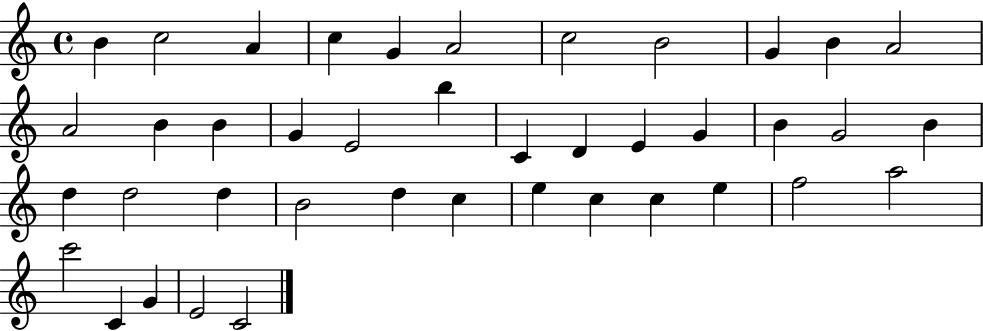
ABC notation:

X:1
T:
M:C
L:1/8
K:C
B2 c4 A2 | c2 G2 A4 | c4 B4 | G2 B2 A4 |
A4 B2 B2 | G2 E4 b2 | C2 D2 E2 G2 | B2 G4 B2 |
d2 d4 d2 | B4 d2 c2 | e2 c2 c2 e2 | f4 a4 |
c'4 C2 G2 | E4 C4 |]